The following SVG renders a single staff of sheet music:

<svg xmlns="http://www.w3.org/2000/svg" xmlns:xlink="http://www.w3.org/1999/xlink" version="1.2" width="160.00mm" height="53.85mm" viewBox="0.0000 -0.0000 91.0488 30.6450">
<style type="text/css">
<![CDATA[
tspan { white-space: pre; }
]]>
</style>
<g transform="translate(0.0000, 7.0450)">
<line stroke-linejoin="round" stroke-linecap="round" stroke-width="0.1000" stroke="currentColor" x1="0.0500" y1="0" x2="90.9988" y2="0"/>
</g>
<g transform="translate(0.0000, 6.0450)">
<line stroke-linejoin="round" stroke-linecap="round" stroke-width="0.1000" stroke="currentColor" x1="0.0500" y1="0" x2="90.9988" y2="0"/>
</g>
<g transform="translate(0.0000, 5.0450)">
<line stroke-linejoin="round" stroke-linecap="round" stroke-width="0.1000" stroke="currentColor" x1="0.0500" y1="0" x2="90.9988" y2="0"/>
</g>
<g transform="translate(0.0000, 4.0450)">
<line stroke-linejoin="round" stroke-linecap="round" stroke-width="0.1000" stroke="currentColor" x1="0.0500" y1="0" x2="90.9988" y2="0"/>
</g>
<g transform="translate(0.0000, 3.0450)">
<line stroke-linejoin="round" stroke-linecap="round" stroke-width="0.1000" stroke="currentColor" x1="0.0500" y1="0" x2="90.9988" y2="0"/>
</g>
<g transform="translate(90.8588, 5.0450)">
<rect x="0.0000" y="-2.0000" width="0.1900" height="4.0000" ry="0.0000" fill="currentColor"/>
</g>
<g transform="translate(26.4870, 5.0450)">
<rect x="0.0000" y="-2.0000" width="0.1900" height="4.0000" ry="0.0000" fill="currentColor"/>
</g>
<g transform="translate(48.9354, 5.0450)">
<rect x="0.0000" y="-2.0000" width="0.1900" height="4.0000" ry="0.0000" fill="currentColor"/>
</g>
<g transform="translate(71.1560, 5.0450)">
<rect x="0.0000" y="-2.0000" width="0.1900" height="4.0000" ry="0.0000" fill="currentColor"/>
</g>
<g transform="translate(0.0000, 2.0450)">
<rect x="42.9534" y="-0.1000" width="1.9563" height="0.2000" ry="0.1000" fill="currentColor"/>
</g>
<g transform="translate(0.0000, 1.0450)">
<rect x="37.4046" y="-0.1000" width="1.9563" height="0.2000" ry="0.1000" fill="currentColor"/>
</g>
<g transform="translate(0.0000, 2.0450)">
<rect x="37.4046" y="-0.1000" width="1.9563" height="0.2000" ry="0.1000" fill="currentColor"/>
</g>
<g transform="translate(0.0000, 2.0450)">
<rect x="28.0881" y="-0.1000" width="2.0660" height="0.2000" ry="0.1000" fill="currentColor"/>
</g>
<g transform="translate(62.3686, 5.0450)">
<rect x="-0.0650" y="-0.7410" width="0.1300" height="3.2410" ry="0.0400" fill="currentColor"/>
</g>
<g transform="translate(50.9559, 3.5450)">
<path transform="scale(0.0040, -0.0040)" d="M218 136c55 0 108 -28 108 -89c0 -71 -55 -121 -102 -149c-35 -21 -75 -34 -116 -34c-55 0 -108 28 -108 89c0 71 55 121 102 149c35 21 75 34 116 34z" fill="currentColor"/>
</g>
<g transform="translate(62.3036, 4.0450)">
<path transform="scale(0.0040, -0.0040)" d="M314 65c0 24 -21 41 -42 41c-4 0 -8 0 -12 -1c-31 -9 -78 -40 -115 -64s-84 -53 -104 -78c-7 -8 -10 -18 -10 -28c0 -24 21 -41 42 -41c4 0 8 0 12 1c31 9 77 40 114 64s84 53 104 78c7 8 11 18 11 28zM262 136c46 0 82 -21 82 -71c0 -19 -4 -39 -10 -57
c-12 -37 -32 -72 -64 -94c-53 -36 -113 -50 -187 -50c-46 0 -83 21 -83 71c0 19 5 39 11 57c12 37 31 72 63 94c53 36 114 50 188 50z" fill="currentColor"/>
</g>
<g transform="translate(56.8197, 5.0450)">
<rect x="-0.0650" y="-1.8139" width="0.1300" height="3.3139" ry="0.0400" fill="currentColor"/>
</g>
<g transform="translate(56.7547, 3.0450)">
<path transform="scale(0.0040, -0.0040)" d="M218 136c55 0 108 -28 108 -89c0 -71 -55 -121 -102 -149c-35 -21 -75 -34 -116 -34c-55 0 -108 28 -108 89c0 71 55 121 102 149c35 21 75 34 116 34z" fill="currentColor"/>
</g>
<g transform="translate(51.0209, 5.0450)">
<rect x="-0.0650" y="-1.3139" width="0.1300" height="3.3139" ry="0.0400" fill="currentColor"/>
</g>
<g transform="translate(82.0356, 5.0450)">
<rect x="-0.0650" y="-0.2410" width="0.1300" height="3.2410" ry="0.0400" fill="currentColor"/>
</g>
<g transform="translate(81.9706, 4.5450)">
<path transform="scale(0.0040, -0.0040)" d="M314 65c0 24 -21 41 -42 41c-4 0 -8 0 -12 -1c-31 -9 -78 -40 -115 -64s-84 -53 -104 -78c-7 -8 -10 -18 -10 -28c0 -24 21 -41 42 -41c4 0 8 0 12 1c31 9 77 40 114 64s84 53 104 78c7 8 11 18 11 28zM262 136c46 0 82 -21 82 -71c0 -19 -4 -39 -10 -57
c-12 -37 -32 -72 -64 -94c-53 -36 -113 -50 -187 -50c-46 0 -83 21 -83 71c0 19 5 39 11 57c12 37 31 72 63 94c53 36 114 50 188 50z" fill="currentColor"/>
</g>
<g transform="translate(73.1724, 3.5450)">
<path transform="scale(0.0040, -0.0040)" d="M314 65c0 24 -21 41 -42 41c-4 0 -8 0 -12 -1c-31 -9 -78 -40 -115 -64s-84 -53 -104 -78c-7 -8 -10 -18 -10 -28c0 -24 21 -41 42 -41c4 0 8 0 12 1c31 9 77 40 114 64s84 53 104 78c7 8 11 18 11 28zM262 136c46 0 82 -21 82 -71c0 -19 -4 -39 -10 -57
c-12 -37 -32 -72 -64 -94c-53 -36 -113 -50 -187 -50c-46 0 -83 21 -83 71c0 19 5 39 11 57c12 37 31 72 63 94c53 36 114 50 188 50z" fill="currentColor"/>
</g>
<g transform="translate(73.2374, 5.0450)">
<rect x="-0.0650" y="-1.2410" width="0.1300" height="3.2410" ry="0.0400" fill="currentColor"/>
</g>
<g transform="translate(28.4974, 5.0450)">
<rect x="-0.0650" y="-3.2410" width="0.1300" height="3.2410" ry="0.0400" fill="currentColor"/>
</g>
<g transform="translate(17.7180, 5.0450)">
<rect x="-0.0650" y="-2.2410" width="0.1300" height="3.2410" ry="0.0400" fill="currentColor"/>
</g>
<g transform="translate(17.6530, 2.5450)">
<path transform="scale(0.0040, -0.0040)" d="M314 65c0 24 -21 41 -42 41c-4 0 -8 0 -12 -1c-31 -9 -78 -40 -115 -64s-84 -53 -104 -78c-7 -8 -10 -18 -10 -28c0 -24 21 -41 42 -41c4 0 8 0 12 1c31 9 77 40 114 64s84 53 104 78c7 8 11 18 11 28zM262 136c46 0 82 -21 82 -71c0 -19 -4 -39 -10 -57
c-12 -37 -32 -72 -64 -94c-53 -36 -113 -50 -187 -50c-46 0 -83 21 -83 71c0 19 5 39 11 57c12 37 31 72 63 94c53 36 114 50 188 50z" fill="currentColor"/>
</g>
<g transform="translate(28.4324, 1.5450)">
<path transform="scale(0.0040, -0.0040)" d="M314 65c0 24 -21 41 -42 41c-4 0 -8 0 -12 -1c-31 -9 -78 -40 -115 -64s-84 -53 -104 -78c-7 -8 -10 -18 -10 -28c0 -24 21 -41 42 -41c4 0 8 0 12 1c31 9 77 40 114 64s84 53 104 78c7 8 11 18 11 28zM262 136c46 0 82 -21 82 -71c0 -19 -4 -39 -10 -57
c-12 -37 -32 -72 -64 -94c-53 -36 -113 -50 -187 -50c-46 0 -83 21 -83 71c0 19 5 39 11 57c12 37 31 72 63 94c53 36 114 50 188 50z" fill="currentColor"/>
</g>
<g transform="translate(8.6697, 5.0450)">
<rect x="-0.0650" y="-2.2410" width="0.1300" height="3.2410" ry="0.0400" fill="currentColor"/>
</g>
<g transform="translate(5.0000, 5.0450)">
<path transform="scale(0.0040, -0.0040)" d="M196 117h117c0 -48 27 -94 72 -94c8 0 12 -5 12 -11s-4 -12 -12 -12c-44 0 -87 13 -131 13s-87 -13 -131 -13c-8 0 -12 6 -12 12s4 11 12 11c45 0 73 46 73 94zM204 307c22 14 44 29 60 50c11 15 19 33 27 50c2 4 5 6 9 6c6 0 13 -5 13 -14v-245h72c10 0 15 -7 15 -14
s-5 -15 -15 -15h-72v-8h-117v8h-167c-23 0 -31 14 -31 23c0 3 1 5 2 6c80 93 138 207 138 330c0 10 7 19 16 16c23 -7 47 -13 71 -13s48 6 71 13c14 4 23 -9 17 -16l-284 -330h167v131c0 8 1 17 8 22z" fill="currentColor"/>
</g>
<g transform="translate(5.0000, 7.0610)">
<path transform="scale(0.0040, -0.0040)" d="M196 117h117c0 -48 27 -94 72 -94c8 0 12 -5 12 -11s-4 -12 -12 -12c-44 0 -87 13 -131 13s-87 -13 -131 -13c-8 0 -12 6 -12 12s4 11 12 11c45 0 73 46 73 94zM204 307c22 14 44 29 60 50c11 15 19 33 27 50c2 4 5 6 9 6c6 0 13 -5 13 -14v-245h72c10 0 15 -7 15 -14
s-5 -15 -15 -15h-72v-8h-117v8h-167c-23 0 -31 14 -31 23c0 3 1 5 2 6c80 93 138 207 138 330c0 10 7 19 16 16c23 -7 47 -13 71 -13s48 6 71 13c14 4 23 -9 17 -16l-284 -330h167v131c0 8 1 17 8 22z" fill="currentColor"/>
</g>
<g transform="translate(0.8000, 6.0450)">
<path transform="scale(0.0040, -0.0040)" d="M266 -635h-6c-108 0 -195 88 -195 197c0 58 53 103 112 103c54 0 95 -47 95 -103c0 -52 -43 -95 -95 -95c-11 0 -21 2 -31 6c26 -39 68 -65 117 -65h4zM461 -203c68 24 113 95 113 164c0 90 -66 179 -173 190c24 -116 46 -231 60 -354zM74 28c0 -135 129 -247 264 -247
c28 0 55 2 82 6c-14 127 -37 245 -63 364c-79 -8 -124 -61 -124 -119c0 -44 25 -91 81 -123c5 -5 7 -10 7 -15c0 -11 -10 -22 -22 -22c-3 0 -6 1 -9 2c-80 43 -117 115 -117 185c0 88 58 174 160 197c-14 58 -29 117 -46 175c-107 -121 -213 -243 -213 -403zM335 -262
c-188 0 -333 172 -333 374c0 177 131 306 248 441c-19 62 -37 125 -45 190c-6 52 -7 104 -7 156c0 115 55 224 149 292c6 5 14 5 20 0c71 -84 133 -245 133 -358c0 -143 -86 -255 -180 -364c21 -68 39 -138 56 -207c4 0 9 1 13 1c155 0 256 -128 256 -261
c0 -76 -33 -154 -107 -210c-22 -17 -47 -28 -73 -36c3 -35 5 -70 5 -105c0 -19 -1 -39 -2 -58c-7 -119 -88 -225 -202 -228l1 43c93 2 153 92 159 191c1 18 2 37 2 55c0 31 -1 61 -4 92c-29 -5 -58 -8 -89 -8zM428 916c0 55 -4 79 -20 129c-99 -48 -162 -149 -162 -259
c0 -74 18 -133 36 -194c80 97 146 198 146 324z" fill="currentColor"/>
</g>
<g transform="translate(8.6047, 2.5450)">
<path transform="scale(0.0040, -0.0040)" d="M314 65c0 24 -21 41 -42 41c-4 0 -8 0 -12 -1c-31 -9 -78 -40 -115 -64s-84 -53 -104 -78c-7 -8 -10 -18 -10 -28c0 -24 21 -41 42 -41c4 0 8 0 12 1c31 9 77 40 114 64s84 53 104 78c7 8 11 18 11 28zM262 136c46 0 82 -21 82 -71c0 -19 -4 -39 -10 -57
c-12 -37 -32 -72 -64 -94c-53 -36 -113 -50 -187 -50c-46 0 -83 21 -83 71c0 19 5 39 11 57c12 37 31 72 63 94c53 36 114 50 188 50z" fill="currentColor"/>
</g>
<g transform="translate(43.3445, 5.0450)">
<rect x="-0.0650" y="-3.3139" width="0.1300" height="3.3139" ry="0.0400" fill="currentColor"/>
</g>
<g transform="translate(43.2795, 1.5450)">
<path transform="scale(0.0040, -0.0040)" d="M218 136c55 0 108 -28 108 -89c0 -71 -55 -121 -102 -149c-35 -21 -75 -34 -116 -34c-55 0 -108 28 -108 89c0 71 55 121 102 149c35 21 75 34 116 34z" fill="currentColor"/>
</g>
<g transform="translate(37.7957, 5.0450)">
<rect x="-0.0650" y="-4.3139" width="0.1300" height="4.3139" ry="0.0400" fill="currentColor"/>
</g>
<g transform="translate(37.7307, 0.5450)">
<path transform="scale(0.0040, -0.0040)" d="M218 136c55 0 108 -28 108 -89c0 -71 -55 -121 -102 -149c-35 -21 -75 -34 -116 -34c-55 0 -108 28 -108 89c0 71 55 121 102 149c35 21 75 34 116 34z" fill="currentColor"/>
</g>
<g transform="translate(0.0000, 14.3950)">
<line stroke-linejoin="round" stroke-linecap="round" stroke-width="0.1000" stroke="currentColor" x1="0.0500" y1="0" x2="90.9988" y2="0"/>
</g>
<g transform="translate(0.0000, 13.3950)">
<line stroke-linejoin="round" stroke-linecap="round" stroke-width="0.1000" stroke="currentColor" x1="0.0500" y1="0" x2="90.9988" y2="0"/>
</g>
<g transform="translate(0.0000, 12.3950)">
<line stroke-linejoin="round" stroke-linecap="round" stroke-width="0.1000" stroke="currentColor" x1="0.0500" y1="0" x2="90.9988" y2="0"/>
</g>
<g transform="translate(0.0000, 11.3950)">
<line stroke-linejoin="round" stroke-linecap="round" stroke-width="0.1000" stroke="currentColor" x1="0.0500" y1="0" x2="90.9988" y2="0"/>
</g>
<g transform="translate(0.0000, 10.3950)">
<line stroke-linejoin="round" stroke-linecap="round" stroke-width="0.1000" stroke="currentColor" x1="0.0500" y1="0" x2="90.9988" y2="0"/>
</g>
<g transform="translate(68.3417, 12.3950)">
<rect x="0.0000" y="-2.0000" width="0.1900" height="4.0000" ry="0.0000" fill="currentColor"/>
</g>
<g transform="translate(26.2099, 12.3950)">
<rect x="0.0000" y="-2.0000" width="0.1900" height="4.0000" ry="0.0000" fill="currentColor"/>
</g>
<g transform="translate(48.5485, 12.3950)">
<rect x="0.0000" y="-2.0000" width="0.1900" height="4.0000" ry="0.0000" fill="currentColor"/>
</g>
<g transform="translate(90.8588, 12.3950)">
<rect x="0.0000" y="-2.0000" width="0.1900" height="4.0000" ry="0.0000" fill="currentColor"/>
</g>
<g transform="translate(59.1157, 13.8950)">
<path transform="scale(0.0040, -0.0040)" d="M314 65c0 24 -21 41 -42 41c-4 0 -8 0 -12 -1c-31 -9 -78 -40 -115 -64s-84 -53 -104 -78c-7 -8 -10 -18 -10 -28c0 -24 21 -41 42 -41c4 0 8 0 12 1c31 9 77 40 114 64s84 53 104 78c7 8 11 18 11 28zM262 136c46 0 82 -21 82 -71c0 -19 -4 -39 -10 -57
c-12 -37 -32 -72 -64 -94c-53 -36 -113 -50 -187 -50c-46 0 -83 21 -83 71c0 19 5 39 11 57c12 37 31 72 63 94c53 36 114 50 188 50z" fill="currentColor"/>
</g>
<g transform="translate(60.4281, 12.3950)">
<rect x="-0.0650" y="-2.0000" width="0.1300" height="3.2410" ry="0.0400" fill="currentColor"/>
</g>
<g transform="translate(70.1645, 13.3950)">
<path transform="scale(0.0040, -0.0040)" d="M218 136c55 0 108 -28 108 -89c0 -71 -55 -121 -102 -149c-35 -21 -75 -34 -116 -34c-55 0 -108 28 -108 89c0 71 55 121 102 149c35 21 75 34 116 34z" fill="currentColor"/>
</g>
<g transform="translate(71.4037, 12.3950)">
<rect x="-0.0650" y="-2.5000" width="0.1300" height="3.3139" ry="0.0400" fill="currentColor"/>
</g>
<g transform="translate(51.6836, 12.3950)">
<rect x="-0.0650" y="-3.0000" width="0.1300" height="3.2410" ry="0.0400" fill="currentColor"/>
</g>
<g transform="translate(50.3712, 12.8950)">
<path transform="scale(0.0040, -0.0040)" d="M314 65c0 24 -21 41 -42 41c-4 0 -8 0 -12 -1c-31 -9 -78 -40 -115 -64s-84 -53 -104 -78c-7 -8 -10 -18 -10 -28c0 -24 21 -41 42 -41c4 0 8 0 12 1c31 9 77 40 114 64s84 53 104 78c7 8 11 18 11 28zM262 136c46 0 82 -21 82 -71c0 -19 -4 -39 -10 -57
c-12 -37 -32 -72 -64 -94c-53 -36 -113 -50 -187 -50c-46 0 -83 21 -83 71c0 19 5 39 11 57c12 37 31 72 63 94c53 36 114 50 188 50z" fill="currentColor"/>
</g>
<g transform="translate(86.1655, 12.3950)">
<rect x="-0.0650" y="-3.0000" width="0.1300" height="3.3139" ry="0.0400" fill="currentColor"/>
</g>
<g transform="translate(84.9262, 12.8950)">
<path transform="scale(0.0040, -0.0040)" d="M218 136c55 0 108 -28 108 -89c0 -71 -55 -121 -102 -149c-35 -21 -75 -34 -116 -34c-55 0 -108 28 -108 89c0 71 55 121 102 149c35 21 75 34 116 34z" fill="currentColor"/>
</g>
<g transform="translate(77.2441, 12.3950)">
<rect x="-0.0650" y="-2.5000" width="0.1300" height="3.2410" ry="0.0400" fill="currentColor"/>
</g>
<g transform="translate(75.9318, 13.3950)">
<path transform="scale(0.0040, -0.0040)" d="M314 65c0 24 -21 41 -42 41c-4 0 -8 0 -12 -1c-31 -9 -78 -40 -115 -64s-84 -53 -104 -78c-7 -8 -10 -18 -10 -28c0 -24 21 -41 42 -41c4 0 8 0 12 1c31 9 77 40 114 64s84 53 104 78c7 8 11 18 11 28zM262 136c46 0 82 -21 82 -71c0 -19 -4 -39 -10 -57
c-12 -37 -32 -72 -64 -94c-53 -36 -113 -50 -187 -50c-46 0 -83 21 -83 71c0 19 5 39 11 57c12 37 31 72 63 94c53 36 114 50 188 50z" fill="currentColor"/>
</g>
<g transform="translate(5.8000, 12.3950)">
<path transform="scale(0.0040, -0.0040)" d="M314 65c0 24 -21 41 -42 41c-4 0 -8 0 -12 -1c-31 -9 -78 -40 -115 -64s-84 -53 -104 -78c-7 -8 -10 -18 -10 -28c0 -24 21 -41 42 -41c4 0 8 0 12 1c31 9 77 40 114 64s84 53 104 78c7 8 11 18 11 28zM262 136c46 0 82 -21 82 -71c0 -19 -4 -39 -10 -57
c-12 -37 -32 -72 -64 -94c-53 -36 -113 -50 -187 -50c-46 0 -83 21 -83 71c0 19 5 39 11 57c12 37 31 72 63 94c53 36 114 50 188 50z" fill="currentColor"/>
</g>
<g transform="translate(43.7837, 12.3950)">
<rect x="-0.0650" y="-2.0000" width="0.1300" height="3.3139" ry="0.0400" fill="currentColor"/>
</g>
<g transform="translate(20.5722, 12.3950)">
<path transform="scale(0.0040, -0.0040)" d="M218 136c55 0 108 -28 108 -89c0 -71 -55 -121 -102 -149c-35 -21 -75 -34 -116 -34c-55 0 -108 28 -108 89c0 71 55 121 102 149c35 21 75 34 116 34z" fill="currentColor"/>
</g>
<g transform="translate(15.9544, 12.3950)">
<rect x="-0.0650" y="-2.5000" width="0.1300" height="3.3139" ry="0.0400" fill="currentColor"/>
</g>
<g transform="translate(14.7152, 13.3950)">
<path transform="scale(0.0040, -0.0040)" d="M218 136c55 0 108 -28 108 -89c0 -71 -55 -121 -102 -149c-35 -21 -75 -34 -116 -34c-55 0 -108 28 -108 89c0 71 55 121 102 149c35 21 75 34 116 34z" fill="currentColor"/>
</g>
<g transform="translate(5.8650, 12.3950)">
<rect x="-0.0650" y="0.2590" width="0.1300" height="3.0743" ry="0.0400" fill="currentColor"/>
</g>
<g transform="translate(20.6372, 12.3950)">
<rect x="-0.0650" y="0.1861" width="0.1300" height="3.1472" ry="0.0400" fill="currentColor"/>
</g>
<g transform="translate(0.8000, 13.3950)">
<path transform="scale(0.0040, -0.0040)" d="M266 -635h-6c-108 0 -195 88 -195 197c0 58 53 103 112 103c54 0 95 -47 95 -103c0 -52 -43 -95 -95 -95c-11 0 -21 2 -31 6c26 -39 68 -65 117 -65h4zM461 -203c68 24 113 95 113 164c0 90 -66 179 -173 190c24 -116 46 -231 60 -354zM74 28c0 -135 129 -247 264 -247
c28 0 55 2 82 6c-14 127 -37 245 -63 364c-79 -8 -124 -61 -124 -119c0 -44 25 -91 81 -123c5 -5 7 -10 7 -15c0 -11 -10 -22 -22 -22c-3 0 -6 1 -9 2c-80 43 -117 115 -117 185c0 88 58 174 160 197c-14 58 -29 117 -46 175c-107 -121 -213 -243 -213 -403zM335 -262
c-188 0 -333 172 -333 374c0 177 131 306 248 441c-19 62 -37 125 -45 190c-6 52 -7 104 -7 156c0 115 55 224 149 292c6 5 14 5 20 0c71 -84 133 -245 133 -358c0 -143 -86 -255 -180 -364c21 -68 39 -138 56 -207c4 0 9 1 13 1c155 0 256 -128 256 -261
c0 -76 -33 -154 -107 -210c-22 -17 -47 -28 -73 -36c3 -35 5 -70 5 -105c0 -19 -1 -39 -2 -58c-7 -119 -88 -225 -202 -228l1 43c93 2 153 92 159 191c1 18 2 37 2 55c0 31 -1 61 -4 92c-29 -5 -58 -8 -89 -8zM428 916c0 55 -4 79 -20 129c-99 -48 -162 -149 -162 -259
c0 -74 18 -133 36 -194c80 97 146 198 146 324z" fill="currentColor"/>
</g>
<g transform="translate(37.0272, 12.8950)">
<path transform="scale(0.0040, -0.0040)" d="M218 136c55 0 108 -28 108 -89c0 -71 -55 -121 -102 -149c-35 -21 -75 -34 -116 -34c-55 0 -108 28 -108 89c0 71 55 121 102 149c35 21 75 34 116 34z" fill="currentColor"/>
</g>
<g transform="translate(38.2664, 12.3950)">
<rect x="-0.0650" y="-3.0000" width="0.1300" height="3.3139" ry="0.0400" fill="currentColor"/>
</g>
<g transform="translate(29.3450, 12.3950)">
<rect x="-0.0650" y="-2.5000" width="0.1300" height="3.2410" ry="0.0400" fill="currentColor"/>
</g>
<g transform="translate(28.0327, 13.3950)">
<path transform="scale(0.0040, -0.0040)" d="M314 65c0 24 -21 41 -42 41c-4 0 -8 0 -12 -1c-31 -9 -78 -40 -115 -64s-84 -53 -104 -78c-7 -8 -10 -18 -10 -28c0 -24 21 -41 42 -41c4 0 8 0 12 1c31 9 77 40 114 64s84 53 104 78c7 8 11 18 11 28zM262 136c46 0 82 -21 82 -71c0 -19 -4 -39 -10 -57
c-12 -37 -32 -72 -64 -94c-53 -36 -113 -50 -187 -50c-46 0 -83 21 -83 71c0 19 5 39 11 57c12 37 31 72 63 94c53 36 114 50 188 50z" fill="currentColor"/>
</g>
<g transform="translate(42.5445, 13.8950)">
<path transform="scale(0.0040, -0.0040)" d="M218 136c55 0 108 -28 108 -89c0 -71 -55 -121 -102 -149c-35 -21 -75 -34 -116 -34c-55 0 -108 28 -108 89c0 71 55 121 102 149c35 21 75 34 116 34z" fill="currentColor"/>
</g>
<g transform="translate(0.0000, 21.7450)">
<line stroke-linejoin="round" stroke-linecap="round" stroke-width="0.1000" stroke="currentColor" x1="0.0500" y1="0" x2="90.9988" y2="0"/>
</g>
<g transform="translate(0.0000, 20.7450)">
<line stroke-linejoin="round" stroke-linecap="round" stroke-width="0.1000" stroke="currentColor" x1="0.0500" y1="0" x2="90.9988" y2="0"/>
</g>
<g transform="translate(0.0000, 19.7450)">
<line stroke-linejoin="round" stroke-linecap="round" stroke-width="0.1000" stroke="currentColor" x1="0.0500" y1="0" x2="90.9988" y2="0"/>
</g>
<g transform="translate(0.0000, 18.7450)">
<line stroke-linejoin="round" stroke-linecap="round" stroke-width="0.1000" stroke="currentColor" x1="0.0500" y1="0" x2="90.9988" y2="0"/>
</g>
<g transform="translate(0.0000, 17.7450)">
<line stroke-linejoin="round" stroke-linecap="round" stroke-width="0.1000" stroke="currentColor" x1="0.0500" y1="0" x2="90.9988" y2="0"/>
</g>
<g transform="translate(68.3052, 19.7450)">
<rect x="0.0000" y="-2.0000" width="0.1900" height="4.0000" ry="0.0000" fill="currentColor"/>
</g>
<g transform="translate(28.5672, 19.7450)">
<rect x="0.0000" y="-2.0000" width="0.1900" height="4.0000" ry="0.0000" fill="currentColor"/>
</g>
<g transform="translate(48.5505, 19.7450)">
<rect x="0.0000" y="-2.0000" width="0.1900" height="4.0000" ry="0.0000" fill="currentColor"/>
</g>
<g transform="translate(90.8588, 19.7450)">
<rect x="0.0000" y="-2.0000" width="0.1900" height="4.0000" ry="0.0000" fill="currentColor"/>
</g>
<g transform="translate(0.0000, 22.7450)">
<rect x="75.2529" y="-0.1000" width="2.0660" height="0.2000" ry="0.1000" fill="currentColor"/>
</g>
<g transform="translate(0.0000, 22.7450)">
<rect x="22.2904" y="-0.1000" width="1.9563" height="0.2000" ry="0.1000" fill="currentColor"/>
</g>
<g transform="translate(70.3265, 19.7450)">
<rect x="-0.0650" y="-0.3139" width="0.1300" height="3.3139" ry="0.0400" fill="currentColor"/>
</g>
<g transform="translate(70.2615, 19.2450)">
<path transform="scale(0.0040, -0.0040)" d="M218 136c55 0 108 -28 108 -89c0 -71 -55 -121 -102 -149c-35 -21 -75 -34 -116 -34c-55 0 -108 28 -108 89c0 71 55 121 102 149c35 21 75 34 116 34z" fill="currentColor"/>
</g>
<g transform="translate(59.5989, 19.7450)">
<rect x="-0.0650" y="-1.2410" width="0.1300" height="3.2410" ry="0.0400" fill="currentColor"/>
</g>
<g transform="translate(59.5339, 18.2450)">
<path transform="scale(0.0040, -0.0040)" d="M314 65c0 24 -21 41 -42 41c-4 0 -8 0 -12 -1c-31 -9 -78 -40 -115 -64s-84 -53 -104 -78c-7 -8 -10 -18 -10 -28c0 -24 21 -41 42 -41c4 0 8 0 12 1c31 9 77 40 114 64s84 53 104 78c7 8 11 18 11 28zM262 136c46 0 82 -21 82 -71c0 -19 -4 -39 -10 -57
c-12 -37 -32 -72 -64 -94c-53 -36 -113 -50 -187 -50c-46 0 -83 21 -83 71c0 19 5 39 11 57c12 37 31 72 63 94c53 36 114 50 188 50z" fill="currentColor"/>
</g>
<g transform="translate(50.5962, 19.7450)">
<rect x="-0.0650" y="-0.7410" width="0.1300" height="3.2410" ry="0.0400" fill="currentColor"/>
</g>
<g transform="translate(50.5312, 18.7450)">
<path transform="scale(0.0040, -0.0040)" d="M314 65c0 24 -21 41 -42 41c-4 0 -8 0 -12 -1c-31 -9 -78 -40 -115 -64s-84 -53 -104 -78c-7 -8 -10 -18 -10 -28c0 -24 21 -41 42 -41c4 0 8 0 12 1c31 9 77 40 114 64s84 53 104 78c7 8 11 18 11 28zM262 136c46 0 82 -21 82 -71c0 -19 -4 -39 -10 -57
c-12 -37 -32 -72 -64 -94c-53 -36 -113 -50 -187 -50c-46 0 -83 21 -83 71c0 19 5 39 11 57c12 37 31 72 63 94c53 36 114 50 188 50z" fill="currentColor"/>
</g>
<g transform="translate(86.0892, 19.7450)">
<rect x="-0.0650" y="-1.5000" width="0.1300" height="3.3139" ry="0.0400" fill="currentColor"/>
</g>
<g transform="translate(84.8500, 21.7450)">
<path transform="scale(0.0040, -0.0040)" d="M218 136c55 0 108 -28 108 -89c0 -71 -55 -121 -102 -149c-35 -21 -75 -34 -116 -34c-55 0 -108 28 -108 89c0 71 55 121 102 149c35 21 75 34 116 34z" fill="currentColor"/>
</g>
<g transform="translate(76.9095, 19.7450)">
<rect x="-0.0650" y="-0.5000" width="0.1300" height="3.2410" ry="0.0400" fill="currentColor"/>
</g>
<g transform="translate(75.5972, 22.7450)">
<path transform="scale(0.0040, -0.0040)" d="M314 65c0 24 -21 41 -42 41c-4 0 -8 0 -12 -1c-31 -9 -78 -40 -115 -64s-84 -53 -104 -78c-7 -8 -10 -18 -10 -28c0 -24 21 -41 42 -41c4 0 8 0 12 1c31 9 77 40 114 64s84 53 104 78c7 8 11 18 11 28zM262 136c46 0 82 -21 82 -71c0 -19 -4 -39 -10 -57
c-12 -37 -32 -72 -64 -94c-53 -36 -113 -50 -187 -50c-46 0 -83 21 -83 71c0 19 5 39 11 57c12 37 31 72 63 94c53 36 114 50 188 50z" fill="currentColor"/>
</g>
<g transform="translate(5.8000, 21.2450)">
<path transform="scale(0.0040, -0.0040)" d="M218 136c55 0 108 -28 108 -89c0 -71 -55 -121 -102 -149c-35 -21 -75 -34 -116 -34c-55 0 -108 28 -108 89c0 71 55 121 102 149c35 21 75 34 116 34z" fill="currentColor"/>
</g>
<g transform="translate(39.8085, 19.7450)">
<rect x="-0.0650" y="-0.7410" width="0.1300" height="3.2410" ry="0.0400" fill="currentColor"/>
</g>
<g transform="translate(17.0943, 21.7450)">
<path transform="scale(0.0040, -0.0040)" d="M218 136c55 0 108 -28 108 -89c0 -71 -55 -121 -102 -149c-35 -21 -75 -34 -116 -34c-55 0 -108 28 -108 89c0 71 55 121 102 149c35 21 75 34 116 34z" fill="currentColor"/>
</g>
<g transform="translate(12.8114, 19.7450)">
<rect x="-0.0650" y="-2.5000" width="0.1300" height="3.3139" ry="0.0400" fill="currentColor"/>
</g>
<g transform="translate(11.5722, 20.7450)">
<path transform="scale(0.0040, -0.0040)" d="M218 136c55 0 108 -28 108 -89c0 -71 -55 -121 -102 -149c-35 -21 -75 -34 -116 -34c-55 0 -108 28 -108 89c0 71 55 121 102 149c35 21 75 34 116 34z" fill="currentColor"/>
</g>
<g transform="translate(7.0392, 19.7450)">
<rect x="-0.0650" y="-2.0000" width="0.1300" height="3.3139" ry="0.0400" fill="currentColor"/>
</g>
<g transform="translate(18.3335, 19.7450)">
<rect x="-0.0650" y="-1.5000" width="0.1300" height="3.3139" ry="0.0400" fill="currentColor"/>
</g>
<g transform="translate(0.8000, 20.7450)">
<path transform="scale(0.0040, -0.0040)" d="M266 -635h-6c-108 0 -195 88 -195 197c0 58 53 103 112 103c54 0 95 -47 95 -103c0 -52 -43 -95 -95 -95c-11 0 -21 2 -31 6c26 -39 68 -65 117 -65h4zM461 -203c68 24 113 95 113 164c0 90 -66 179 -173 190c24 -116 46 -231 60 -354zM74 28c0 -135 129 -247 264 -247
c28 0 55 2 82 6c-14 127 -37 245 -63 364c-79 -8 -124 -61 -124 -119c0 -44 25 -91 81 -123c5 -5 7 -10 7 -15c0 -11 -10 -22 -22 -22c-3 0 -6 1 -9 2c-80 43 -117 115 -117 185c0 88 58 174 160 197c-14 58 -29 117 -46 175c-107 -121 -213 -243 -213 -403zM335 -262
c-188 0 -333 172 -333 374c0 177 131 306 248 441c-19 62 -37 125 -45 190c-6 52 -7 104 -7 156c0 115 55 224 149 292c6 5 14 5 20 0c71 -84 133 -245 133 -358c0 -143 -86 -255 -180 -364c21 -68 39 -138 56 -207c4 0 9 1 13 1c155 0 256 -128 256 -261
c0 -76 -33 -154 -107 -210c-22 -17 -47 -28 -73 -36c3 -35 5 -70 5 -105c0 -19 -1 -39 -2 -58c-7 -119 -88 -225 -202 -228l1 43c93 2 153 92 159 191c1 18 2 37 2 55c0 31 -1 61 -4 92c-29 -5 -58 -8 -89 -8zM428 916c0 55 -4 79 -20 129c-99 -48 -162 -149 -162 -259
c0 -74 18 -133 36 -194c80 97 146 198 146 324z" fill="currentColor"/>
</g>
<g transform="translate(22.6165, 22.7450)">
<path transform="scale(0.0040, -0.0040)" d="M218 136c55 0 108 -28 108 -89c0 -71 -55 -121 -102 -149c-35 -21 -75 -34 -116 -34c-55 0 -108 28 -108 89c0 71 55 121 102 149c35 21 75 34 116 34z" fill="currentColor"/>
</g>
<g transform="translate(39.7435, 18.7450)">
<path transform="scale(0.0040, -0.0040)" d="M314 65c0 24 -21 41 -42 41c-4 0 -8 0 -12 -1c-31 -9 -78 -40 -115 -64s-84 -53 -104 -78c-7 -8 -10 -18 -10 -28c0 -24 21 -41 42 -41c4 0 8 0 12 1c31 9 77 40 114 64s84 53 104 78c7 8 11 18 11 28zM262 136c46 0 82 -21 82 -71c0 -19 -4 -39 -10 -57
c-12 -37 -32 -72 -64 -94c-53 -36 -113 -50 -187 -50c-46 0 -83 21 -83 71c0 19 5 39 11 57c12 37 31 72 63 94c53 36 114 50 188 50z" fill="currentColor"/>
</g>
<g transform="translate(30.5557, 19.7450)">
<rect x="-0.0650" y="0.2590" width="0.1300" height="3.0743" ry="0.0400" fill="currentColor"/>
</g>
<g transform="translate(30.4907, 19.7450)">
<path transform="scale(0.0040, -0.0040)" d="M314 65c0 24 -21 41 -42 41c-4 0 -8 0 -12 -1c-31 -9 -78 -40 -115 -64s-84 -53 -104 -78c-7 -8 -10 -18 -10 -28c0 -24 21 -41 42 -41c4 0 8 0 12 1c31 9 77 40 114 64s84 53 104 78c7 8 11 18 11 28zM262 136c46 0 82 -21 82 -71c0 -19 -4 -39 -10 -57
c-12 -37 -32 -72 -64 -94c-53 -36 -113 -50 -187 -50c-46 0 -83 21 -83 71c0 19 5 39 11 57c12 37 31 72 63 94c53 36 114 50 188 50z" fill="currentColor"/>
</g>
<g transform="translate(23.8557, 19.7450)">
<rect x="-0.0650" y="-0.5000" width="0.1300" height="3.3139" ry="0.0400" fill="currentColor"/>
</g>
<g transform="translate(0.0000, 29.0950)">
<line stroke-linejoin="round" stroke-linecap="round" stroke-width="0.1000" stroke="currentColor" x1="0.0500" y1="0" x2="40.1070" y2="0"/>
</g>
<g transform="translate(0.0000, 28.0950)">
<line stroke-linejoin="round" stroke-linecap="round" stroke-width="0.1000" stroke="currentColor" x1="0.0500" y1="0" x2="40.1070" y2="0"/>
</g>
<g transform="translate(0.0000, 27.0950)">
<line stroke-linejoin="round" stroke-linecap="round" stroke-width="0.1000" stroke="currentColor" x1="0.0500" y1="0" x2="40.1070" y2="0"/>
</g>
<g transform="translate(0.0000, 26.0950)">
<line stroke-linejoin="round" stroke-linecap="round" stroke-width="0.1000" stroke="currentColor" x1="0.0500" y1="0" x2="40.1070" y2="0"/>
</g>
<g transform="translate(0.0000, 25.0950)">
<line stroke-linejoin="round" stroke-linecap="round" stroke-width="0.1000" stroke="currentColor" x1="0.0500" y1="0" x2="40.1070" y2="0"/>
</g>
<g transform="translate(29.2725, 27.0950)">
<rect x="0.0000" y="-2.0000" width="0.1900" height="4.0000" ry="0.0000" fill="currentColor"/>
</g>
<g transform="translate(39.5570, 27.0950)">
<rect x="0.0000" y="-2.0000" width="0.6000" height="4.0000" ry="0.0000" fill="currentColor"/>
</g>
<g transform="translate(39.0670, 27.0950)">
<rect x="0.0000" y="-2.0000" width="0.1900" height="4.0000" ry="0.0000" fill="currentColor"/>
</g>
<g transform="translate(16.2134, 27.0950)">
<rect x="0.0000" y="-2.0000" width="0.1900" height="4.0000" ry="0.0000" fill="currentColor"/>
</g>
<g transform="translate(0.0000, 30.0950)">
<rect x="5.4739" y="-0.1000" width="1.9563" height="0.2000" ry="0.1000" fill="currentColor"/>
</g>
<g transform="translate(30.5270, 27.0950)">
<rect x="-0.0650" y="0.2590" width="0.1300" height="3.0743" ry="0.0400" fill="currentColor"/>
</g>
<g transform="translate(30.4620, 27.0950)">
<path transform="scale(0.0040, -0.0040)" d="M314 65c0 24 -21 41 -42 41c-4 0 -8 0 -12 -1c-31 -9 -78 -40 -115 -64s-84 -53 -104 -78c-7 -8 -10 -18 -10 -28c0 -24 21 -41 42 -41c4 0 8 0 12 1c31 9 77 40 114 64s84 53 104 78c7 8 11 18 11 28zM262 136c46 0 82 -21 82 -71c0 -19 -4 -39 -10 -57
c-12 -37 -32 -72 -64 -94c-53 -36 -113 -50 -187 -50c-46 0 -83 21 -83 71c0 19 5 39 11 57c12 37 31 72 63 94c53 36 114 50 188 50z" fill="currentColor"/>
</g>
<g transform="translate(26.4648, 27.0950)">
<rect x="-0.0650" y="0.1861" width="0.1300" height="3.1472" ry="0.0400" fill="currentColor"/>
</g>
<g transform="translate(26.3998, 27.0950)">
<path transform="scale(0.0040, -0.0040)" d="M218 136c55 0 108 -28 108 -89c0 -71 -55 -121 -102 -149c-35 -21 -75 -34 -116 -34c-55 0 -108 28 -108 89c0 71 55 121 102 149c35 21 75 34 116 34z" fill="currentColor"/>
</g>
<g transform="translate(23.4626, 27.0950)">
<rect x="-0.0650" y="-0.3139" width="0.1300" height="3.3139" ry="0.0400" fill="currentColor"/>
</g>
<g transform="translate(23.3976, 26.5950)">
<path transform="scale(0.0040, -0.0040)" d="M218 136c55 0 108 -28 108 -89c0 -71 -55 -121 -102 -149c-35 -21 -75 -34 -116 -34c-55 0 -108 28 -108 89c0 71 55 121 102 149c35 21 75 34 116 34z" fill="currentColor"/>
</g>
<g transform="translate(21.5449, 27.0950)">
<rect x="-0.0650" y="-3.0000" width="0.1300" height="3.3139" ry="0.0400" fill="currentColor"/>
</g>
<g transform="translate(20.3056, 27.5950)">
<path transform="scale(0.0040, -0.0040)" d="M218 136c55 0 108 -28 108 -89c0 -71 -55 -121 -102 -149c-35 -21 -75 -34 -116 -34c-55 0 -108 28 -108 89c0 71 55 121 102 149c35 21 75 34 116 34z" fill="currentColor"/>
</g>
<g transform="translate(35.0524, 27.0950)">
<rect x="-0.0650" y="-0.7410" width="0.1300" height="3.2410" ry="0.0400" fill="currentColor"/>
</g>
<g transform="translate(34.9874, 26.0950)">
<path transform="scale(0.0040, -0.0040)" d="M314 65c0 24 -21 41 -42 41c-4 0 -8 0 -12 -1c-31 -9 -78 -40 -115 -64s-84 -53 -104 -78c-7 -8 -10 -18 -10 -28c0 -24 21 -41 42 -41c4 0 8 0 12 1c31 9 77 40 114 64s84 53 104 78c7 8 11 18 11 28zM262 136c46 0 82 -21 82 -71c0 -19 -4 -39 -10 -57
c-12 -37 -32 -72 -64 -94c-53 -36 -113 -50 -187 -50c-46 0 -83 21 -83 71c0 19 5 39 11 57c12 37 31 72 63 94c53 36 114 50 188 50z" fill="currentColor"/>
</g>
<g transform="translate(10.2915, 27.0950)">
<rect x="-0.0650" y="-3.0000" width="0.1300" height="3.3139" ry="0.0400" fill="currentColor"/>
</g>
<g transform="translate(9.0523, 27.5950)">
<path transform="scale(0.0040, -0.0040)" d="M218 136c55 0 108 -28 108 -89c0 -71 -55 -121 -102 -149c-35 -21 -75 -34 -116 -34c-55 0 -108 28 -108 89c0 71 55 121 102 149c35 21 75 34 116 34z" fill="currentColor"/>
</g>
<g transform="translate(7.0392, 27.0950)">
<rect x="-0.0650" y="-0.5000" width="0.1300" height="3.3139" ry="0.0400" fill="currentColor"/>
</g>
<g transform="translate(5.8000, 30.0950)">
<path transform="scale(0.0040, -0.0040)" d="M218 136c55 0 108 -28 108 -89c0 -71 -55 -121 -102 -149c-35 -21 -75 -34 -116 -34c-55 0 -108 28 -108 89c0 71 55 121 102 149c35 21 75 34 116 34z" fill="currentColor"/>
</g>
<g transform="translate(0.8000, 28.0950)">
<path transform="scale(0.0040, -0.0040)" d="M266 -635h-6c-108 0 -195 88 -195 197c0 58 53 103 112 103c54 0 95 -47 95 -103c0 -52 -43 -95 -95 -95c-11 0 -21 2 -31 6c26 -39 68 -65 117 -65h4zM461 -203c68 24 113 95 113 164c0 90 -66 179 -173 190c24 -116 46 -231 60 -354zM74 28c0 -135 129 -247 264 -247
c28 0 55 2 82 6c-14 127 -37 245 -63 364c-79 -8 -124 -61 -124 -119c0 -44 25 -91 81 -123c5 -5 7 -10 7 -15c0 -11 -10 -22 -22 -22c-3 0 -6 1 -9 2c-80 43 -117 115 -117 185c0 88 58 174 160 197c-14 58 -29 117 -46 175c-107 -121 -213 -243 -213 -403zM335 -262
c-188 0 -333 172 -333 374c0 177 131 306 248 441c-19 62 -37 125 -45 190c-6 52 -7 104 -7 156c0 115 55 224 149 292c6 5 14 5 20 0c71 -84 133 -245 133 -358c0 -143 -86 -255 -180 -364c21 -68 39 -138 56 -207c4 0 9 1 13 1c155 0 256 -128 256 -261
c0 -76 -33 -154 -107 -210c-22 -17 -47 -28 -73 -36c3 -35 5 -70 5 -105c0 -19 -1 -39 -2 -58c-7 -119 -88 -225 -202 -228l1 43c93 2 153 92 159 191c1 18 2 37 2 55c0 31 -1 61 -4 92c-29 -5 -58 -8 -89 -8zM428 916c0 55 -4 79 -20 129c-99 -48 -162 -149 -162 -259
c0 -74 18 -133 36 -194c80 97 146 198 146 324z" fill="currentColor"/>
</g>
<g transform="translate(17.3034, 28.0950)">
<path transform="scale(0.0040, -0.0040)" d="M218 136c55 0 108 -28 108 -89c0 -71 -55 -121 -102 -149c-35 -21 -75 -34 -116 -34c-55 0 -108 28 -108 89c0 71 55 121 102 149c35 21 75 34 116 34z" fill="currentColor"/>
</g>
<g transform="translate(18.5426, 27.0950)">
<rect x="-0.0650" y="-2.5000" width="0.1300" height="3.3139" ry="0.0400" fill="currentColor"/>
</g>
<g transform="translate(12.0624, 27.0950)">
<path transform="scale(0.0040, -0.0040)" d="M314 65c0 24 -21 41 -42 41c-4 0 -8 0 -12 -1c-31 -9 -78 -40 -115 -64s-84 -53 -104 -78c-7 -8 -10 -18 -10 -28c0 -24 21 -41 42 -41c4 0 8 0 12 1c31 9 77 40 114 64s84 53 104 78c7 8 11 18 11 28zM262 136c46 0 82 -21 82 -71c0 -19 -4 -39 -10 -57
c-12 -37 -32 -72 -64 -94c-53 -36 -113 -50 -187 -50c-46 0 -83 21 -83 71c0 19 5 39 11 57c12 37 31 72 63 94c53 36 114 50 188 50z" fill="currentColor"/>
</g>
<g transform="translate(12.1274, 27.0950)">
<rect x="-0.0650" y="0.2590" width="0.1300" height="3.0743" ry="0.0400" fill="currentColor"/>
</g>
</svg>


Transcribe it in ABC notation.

X:1
T:
M:4/4
L:1/8
K:C
g4 g4 | b4 d'2 b2 | e2 f2 d4 | e4 c4 |
B4 G2 B2 | G4 A2 F2 | A4 F4 | G2 G4 A2 |
F2 G2 E2 C2 | B4 d4 | d4 e4 | c2 C4 E2 |
C2 A2 B4 | G2 A2 c2 B2 | B4 d4 |]